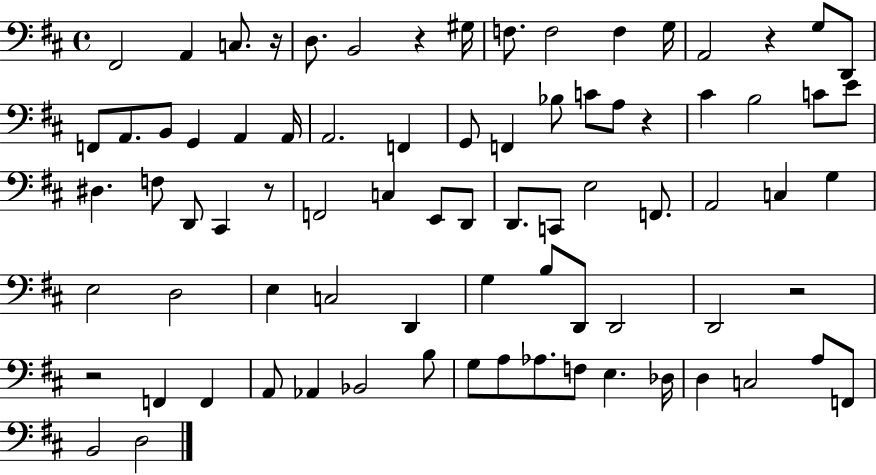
{
  \clef bass
  \time 4/4
  \defaultTimeSignature
  \key d \major
  fis,2 a,4 c8. r16 | d8. b,2 r4 gis16 | f8. f2 f4 g16 | a,2 r4 g8 d,8 | \break f,8 a,8. b,8 g,4 a,4 a,16 | a,2. f,4 | g,8 f,4 bes8 c'8 a8 r4 | cis'4 b2 c'8 e'8 | \break dis4. f8 d,8 cis,4 r8 | f,2 c4 e,8 d,8 | d,8. c,8 e2 f,8. | a,2 c4 g4 | \break e2 d2 | e4 c2 d,4 | g4 b8 d,8 d,2 | d,2 r2 | \break r2 f,4 f,4 | a,8 aes,4 bes,2 b8 | g8 a8 aes8. f8 e4. des16 | d4 c2 a8 f,8 | \break b,2 d2 | \bar "|."
}